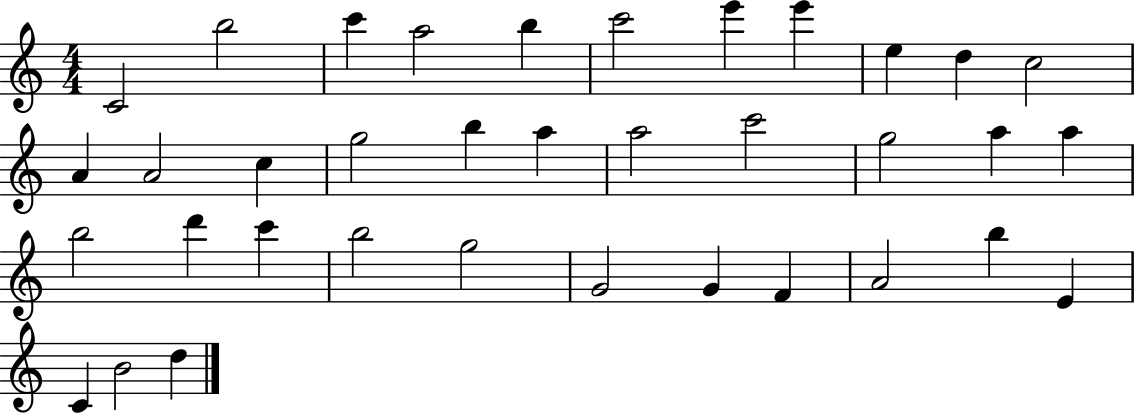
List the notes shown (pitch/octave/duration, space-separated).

C4/h B5/h C6/q A5/h B5/q C6/h E6/q E6/q E5/q D5/q C5/h A4/q A4/h C5/q G5/h B5/q A5/q A5/h C6/h G5/h A5/q A5/q B5/h D6/q C6/q B5/h G5/h G4/h G4/q F4/q A4/h B5/q E4/q C4/q B4/h D5/q